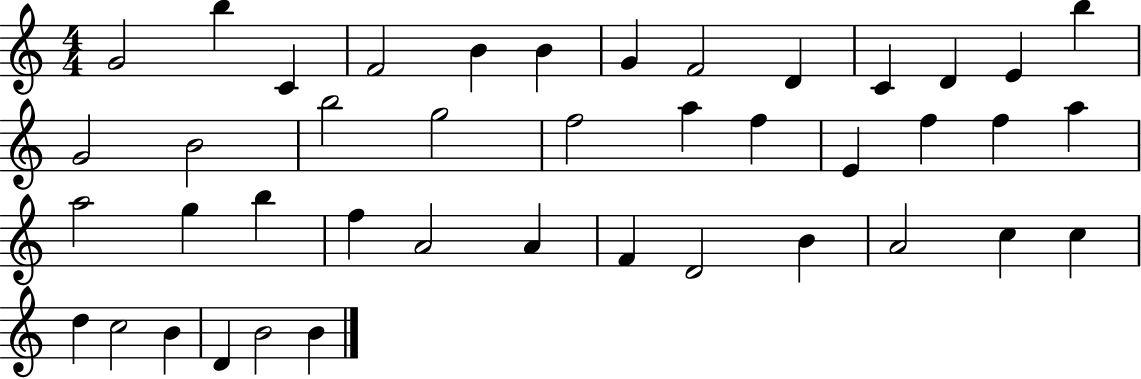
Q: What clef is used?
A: treble